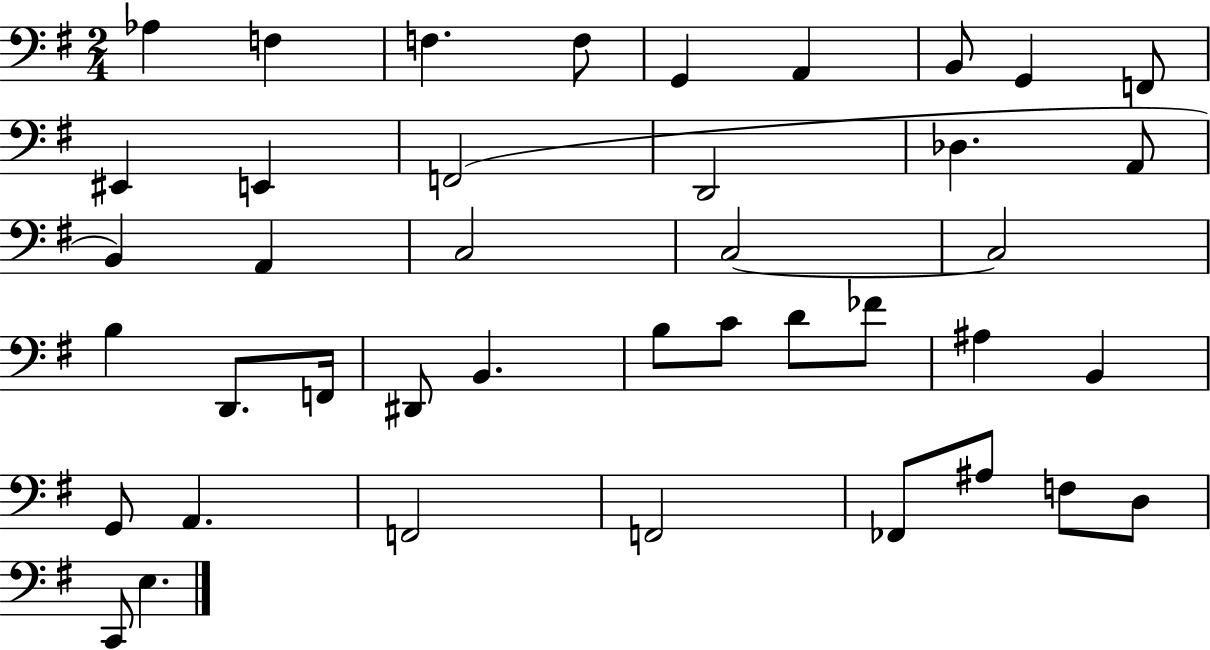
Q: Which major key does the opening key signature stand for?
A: G major